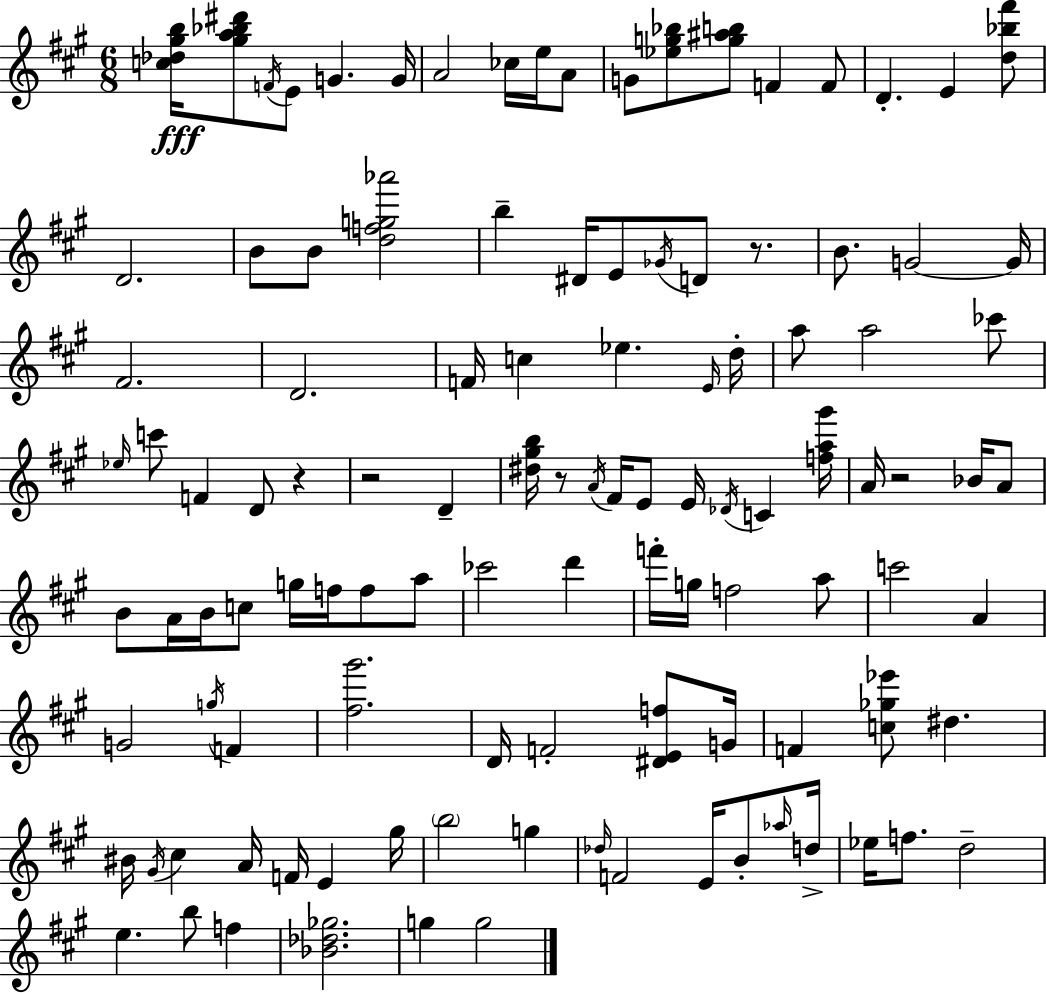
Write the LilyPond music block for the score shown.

{
  \clef treble
  \numericTimeSignature
  \time 6/8
  \key a \major
  <c'' des'' gis'' b''>16\fff <gis'' a'' bes'' dis'''>8 \acciaccatura { f'16 } e'8 g'4. g'16 | a'2 ces''16 e''16 a'8 | g'8 <ees'' g'' bes''>8 <g'' ais'' b''>8 f'4 f'8 | d'4.-. e'4 <d'' bes'' fis'''>8 | \break d'2. | b'8 b'8 <d'' f'' g'' aes'''>2 | b''4-- dis'16 e'8 \acciaccatura { ges'16 } d'8 r8. | b'8. g'2~ g'16 | \break fis'2. | d'2. | f'16 c''4 ees''4. \grace { e'16 } d''16-. | a''8 a''2 ces'''8 | \break \grace { ees''16 } c'''8 f'4 d'8 r4 | r2 d'4-- | <dis'' gis'' b''>16 r8 \acciaccatura { a'16 } fis'16 e'8 e'16 \acciaccatura { des'16 } c'4 <f'' a'' gis'''>16 | a'16 r2 bes'16 a'8 | \break b'8 a'16 b'16 c''8 g''16 f''16 f''8 a''8 | ces'''2 d'''4 | f'''16-. g''16 f''2 a''8 | c'''2 a'4 | \break g'2 \acciaccatura { g''16 } f'4 | <fis'' gis'''>2. | d'16 f'2-. <dis' e' f''>8 g'16 | f'4 <c'' ges'' ees'''>8 dis''4. | \break bis'16 \acciaccatura { gis'16 } cis''4 a'16 f'16 e'4 gis''16 | \parenthesize b''2 g''4 | \grace { des''16 } f'2 e'16 b'8-. \grace { aes''16 } d''16-> | ees''16 f''8. d''2-- | \break e''4. b''8 f''4 | <bes' des'' ges''>2. | g''4 g''2 | \bar "|."
}